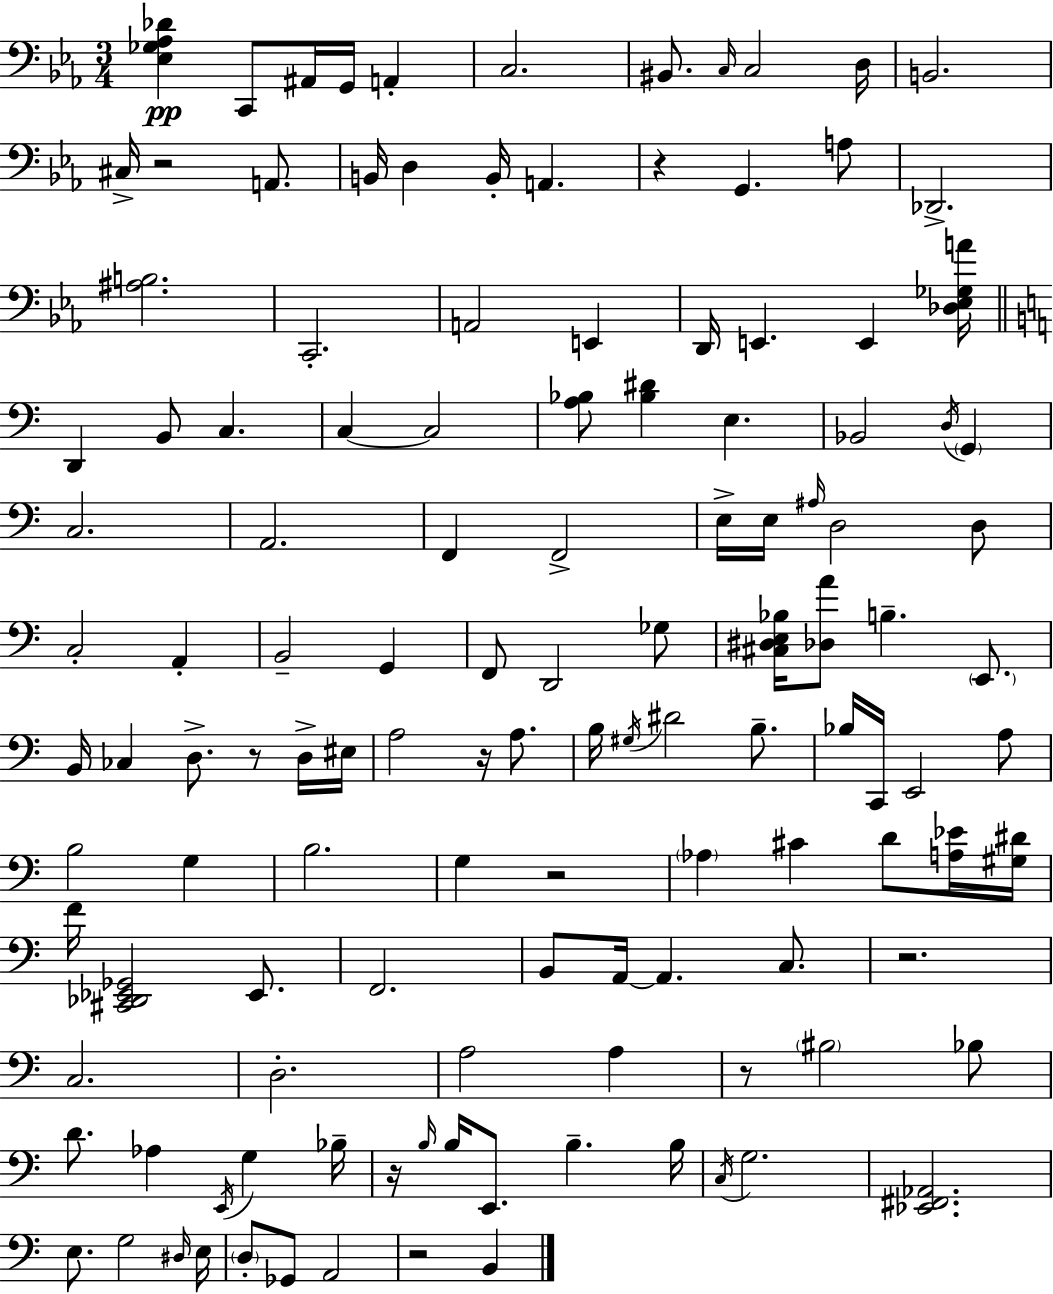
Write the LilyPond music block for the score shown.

{
  \clef bass
  \numericTimeSignature
  \time 3/4
  \key ees \major
  <ees ges aes des'>4\pp c,8 ais,16 g,16 a,4-. | c2. | bis,8. \grace { c16 } c2 d16 | b,2. | \break cis16-> r2 a,8. | b,16 d4 b,16-. a,4. | r4 g,4. a8 | des,2.-> | \break <ais b>2. | c,2.-. | a,2 e,4 | d,16 e,4. e,4 <des ees ges a'>16 | \break \bar "||" \break \key c \major d,4 b,8 c4. | c4~ c2 | <a bes>8 <bes dis'>4 e4. | bes,2 \acciaccatura { d16 } \parenthesize g,4 | \break c2. | a,2. | f,4 f,2-> | e16-> e16 \grace { ais16 } d2 d8 | \break c2-. a,4-. | b,2-- g,4 | f,8 d,2 ges8 | <cis dis e bes>16 <des a'>8 b4.-- \parenthesize e,8. | \break b,16 ces4 d8.-> r8 d16-> eis16 | a2 r16 a8. | b16 \acciaccatura { gis16 } dis'2 b8.-- | bes16 c,16 e,2 a8 | \break b2 g4 | b2. | g4 r2 | \parenthesize aes4 cis'4 d'8 <a ees'>16 <gis dis'>16 | \break f'16 <cis, des, ees, ges,>2 ees,8. | f,2. | b,8 a,16~ a,4. c8. | r2. | \break c2. | d2.-. | a2 a4 | r8 \parenthesize bis2 bes8 | \break d'8. aes4 \acciaccatura { e,16 } g4 bes16-- | r16 \grace { b16 } b16 e,8. b4.-- b16 | \acciaccatura { c16 } g2. | <ees, fis, aes,>2. | \break e8. g2 \grace { dis16 } e16 | \parenthesize d8-. ges,8 a,2 | r2 b,4 | \bar "|."
}